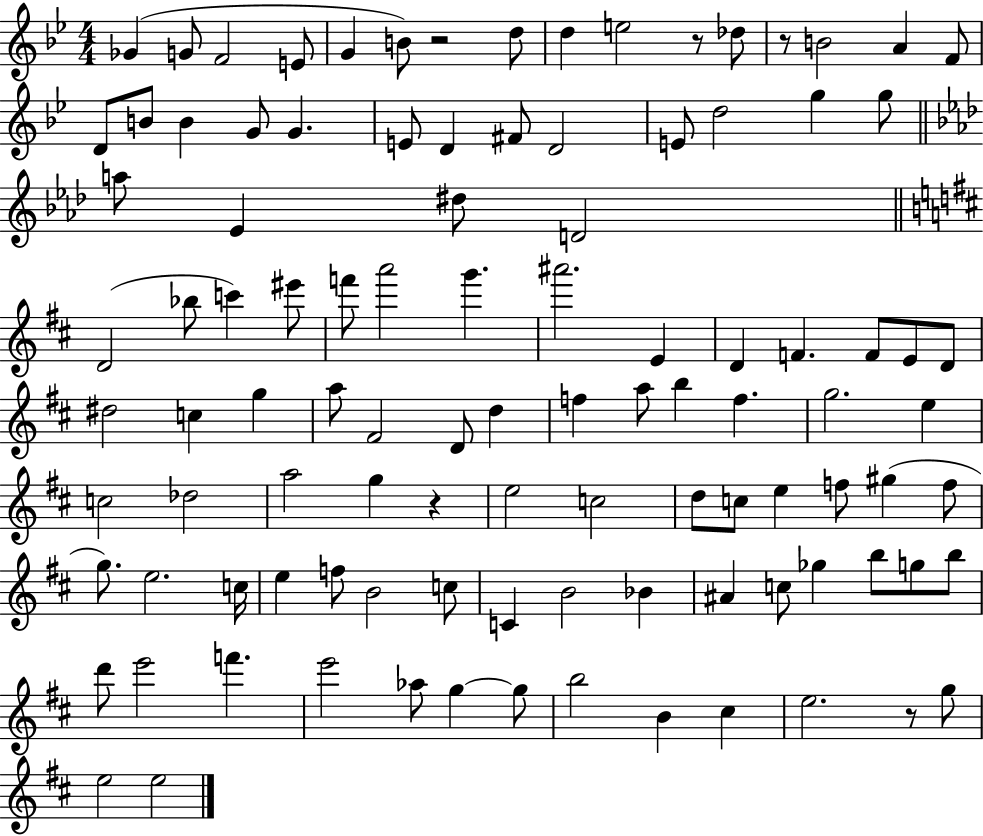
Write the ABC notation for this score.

X:1
T:
M:4/4
L:1/8
K:Bb
(_G2 =G F4 =E | G2 =B) z4 d | d2 =e4 z _d | z =B4 A2 F |
D =B =B2 G G3 | =E D2 ^F D4 | =E d4 g2 g ||
K:Ab
=a E2 ^d =D4 ||
K:D
(D4 _b =c'2) ^e' | =f' a'4 g'3 | ^a'6 E2 | D2 =F3 =F E D |
^d4 =c2 g2 | a F4 D d2 | =f2 a b2 =f3 | g6 e2 |
=c4 _d4 | a4 g2 z2 | e4 =c4 | d =c e2 =f (^g2 =f |
g3/2) e6 =c/2 | e2 =f B4 =c | =C2 B4 _B2 | ^A2 =c _g2 b =g b |
d' e'4 =f'3 | e'4 _a g2- g | b4 B2 c2 | e6 z g |
e4 e4 |]